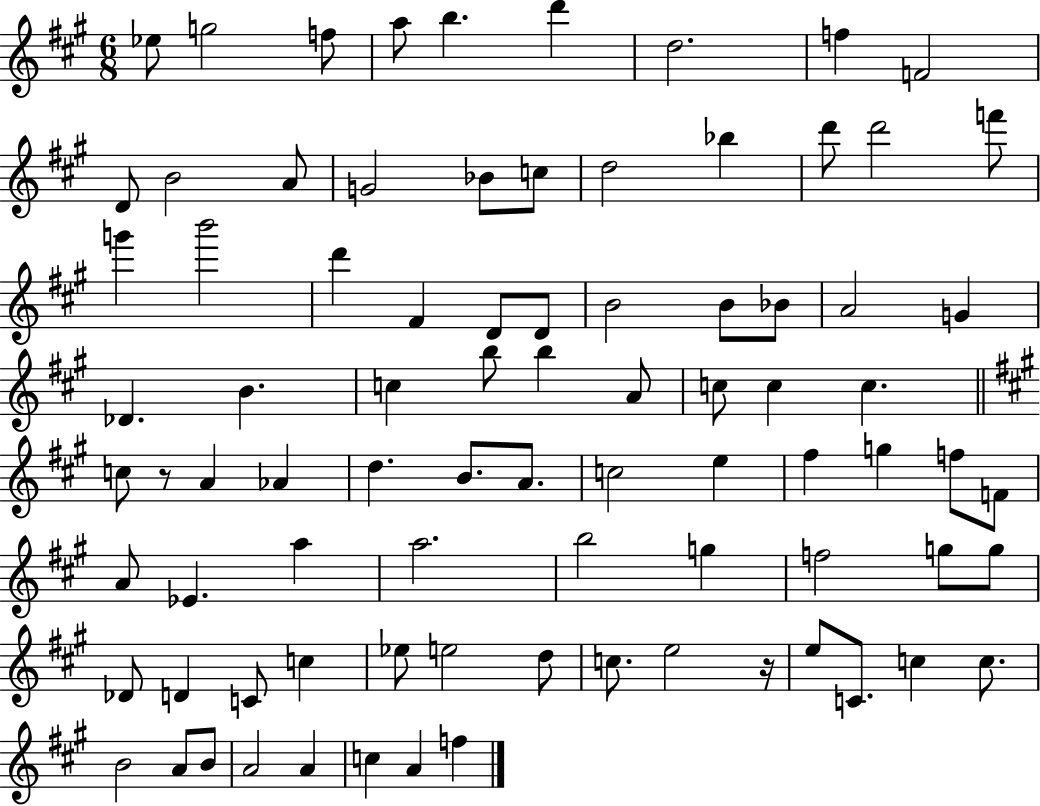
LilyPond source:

{
  \clef treble
  \numericTimeSignature
  \time 6/8
  \key a \major
  ees''8 g''2 f''8 | a''8 b''4. d'''4 | d''2. | f''4 f'2 | \break d'8 b'2 a'8 | g'2 bes'8 c''8 | d''2 bes''4 | d'''8 d'''2 f'''8 | \break g'''4 b'''2 | d'''4 fis'4 d'8 d'8 | b'2 b'8 bes'8 | a'2 g'4 | \break des'4. b'4. | c''4 b''8 b''4 a'8 | c''8 c''4 c''4. | \bar "||" \break \key a \major c''8 r8 a'4 aes'4 | d''4. b'8. a'8. | c''2 e''4 | fis''4 g''4 f''8 f'8 | \break a'8 ees'4. a''4 | a''2. | b''2 g''4 | f''2 g''8 g''8 | \break des'8 d'4 c'8 c''4 | ees''8 e''2 d''8 | c''8. e''2 r16 | e''8 c'8. c''4 c''8. | \break b'2 a'8 b'8 | a'2 a'4 | c''4 a'4 f''4 | \bar "|."
}